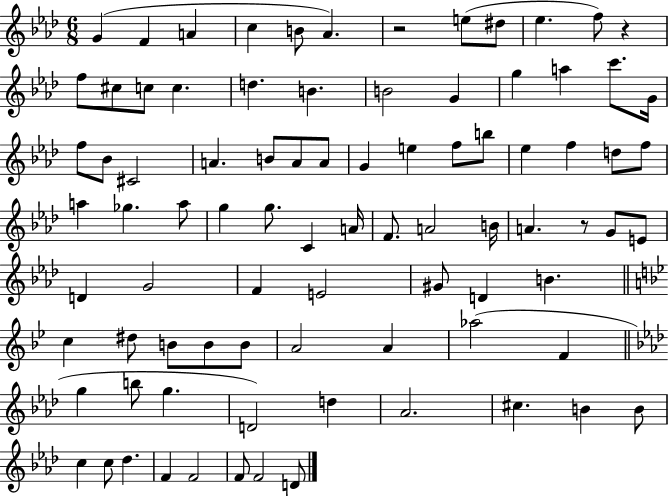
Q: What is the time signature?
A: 6/8